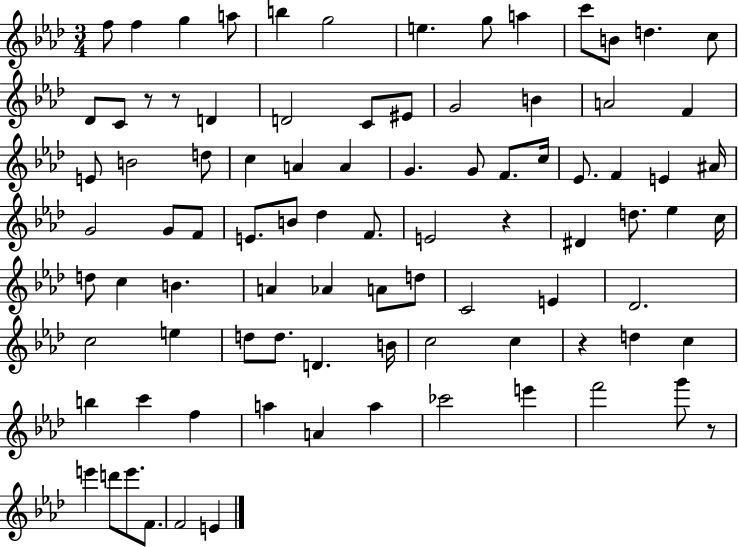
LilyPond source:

{
  \clef treble
  \numericTimeSignature
  \time 3/4
  \key aes \major
  f''8 f''4 g''4 a''8 | b''4 g''2 | e''4. g''8 a''4 | c'''8 b'8 d''4. c''8 | \break des'8 c'8 r8 r8 d'4 | d'2 c'8 eis'8 | g'2 b'4 | a'2 f'4 | \break e'8 b'2 d''8 | c''4 a'4 a'4 | g'4. g'8 f'8. c''16 | ees'8. f'4 e'4 ais'16 | \break g'2 g'8 f'8 | e'8. b'8 des''4 f'8. | e'2 r4 | dis'4 d''8. ees''4 c''16 | \break d''8 c''4 b'4. | a'4 aes'4 a'8 d''8 | c'2 e'4 | des'2. | \break c''2 e''4 | d''8 d''8. d'4. b'16 | c''2 c''4 | r4 d''4 c''4 | \break b''4 c'''4 f''4 | a''4 a'4 a''4 | ces'''2 e'''4 | f'''2 g'''8 r8 | \break e'''4 d'''8 e'''8. f'8. | f'2 e'4 | \bar "|."
}